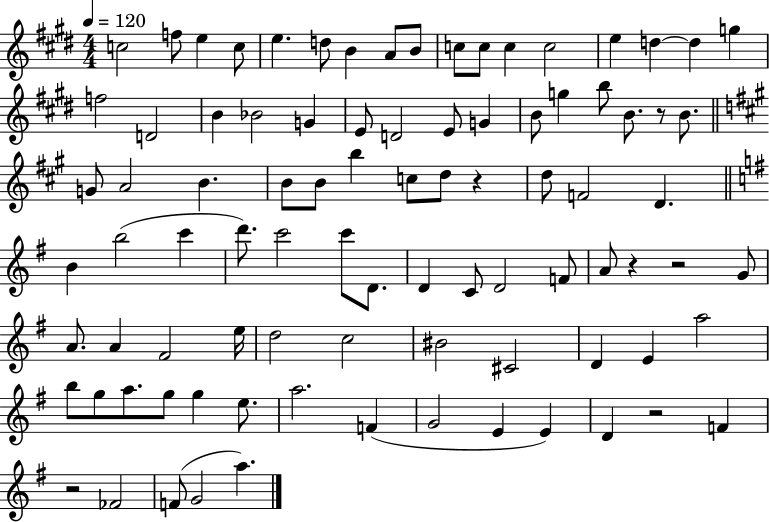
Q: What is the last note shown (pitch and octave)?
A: A5